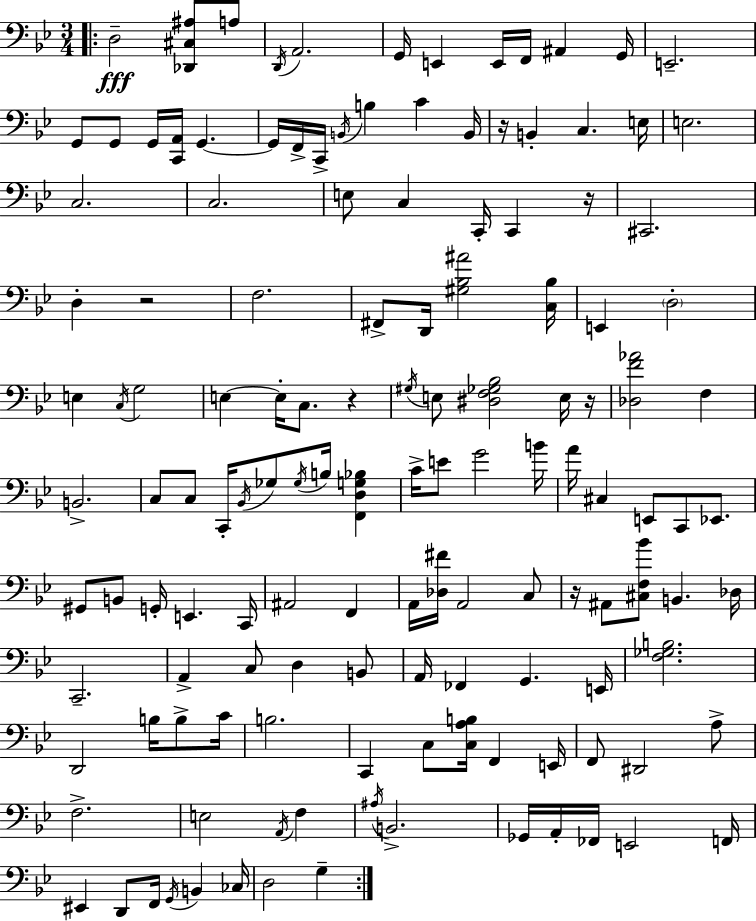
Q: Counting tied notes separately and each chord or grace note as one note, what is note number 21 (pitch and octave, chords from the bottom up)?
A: B2